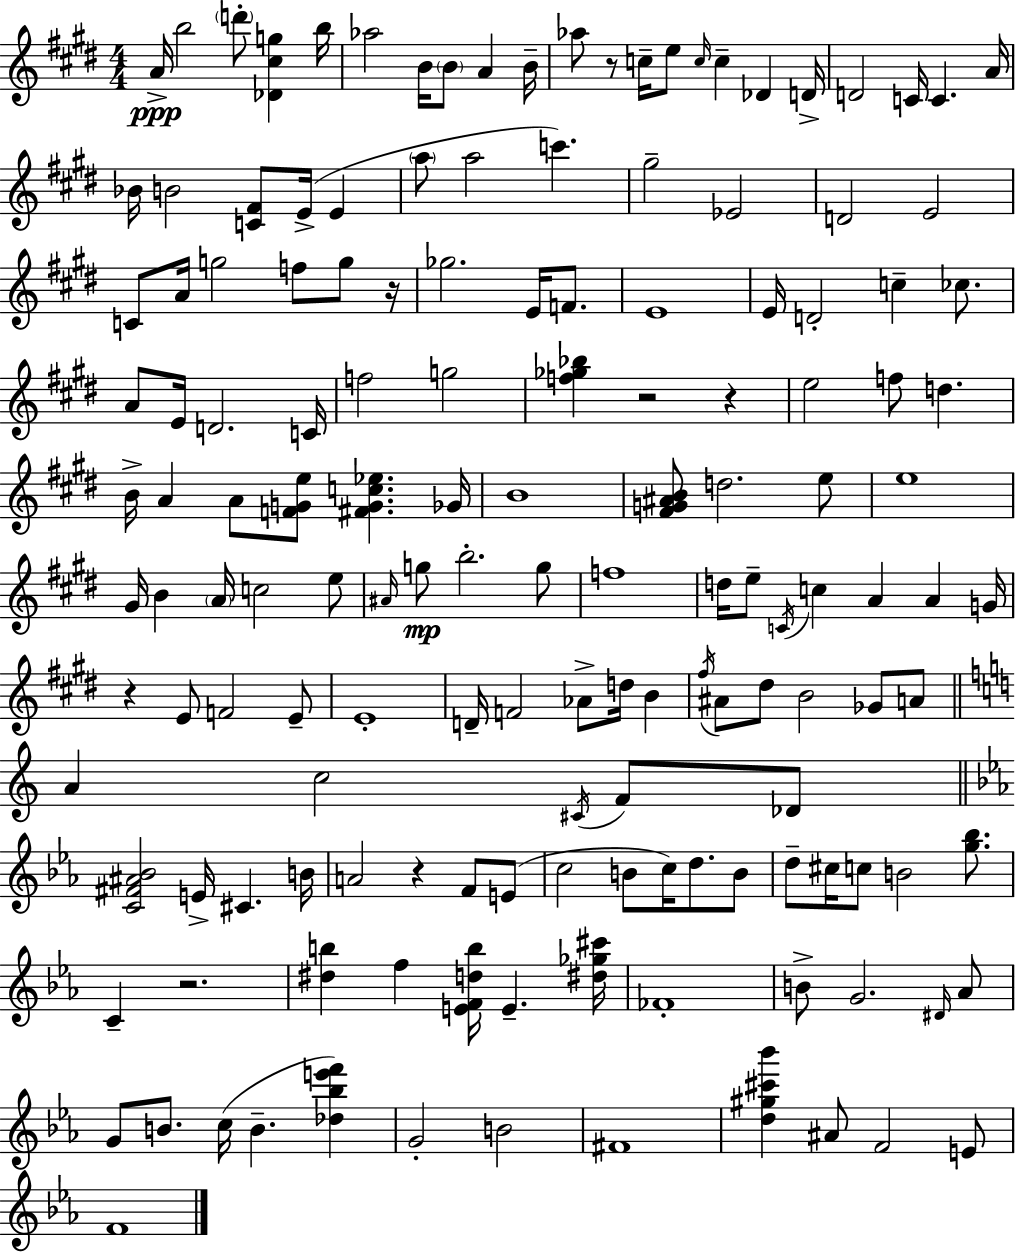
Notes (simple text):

A4/s B5/h D6/e [Db4,C#5,G5]/q B5/s Ab5/h B4/s B4/e A4/q B4/s Ab5/e R/e C5/s E5/e {C5/s} C5/q Db4/q D4/s D4/h C4/s C4/q. A4/s Bb4/s B4/h [C4,F#4]/e E4/s E4/q A5/e A5/h C6/q. G#5/h Eb4/h D4/h E4/h C4/e A4/s G5/h F5/e G5/e R/s Gb5/h. E4/s F4/e. E4/w E4/s D4/h C5/q Cb5/e. A4/e E4/s D4/h. C4/s F5/h G5/h [F5,Gb5,Bb5]/q R/h R/q E5/h F5/e D5/q. B4/s A4/q A4/e [F4,G4,E5]/e [F#4,G4,C5,Eb5]/q. Gb4/s B4/w [F#4,G4,A#4,B4]/e D5/h. E5/e E5/w G#4/s B4/q A4/s C5/h E5/e {A#4/s} G5/e B5/h. G5/e F5/w D5/s E5/e {C4/s} C5/q A4/q A4/q G4/s R/q E4/e F4/h E4/e E4/w D4/s F4/h Ab4/e D5/s B4/q {F#5/s} A#4/e D#5/e B4/h Gb4/e A4/e A4/q C5/h {C#4/s} F4/e Db4/e [C4,F#4,A#4,Bb4]/h E4/s C#4/q. B4/s A4/h R/q F4/e E4/e C5/h B4/e C5/s D5/e. B4/e D5/e C#5/s C5/e B4/h [G5,Bb5]/e. C4/q R/h. [D#5,B5]/q F5/q [E4,F4,D5,B5]/s E4/q. [D#5,Gb5,C#6]/s Fb4/w B4/e G4/h. {D#4/s} Ab4/e G4/e B4/e. C5/s B4/q. [Db5,Bb5,E6,F6]/q G4/h B4/h F#4/w [D5,G#5,C#6,Bb6]/q A#4/e F4/h E4/e F4/w